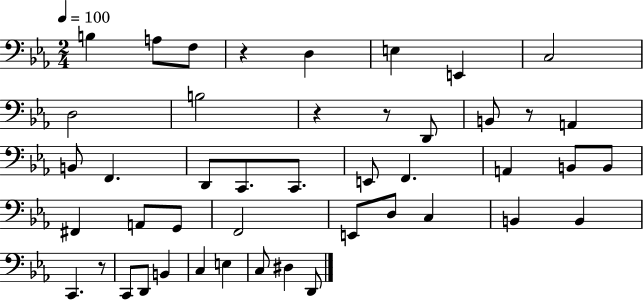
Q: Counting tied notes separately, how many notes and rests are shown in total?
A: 45